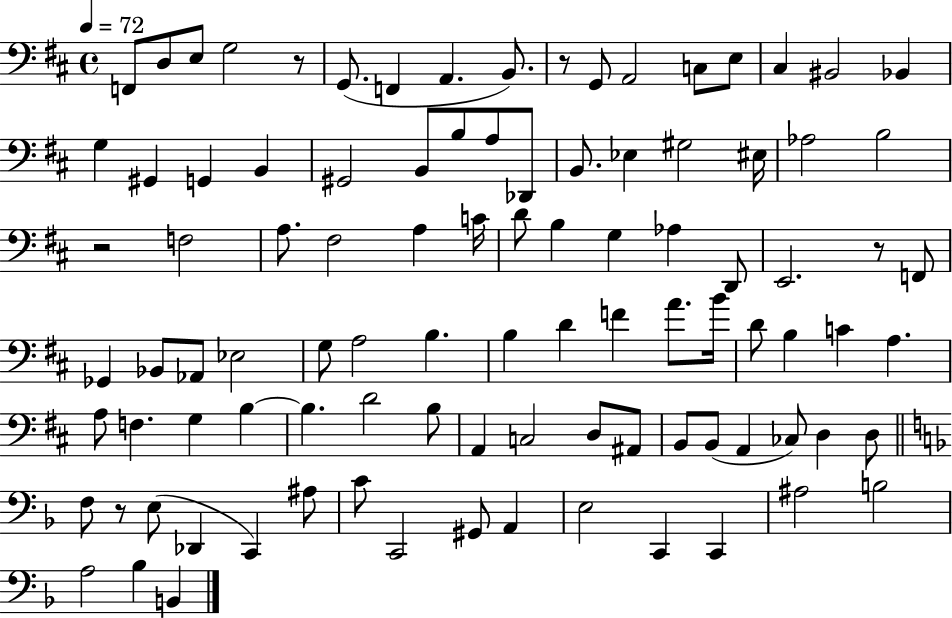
F2/e D3/e E3/e G3/h R/e G2/e. F2/q A2/q. B2/e. R/e G2/e A2/h C3/e E3/e C#3/q B#2/h Bb2/q G3/q G#2/q G2/q B2/q G#2/h B2/e B3/e A3/e Db2/e B2/e. Eb3/q G#3/h E#3/s Ab3/h B3/h R/h F3/h A3/e. F#3/h A3/q C4/s D4/e B3/q G3/q Ab3/q D2/e E2/h. R/e F2/e Gb2/q Bb2/e Ab2/e Eb3/h G3/e A3/h B3/q. B3/q D4/q F4/q A4/e. B4/s D4/e B3/q C4/q A3/q. A3/e F3/q. G3/q B3/q B3/q. D4/h B3/e A2/q C3/h D3/e A#2/e B2/e B2/e A2/q Cb3/e D3/q D3/e F3/e R/e E3/e Db2/q C2/q A#3/e C4/e C2/h G#2/e A2/q E3/h C2/q C2/q A#3/h B3/h A3/h Bb3/q B2/q